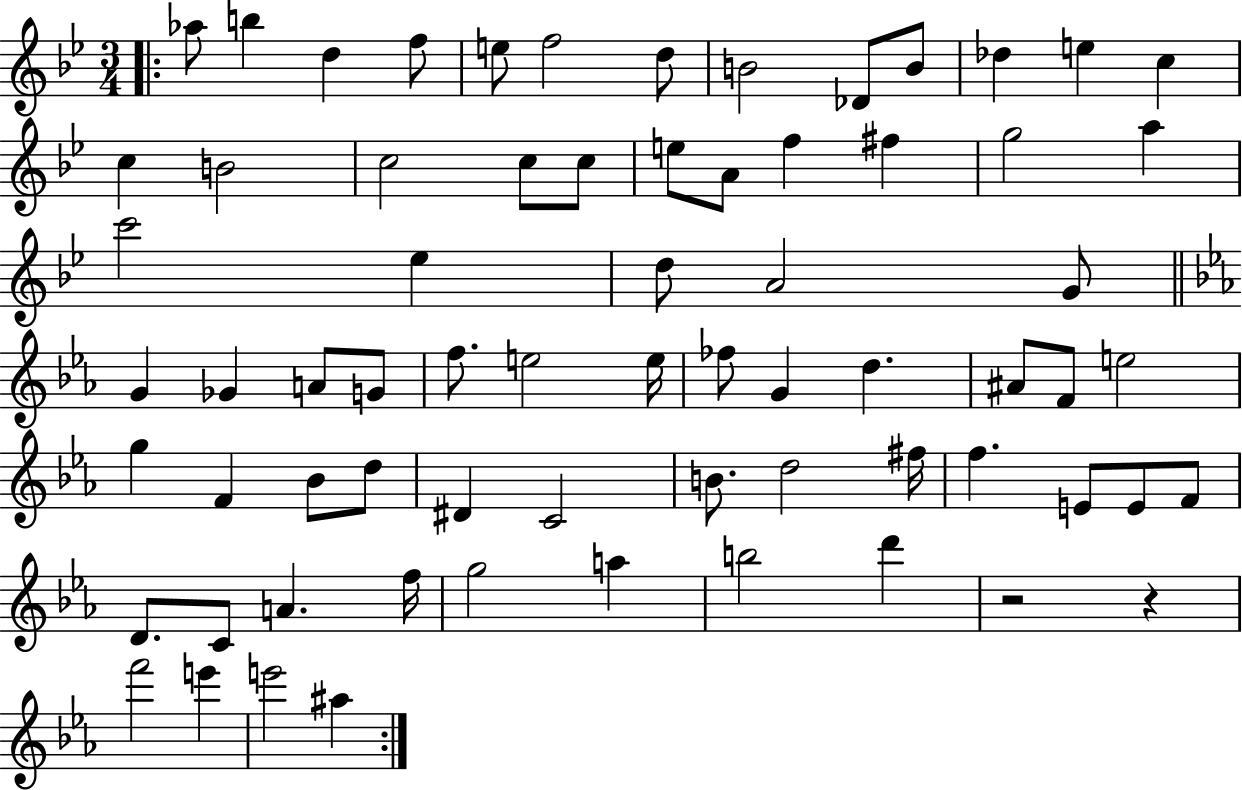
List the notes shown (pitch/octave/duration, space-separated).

Ab5/e B5/q D5/q F5/e E5/e F5/h D5/e B4/h Db4/e B4/e Db5/q E5/q C5/q C5/q B4/h C5/h C5/e C5/e E5/e A4/e F5/q F#5/q G5/h A5/q C6/h Eb5/q D5/e A4/h G4/e G4/q Gb4/q A4/e G4/e F5/e. E5/h E5/s Fb5/e G4/q D5/q. A#4/e F4/e E5/h G5/q F4/q Bb4/e D5/e D#4/q C4/h B4/e. D5/h F#5/s F5/q. E4/e E4/e F4/e D4/e. C4/e A4/q. F5/s G5/h A5/q B5/h D6/q R/h R/q F6/h E6/q E6/h A#5/q